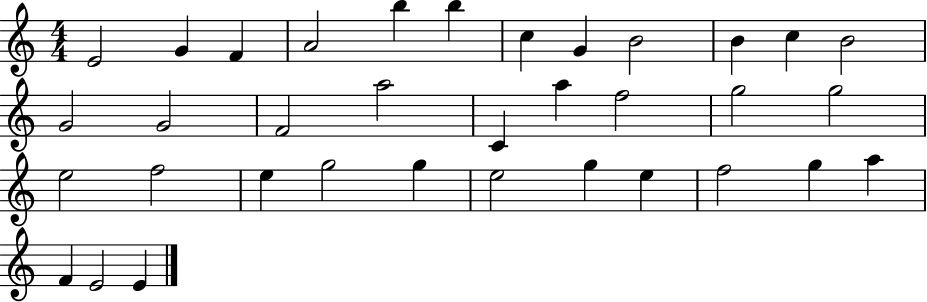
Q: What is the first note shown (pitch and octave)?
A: E4